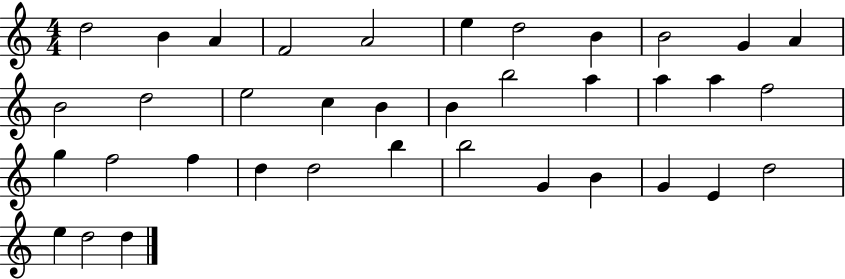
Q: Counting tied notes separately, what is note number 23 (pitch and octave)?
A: G5